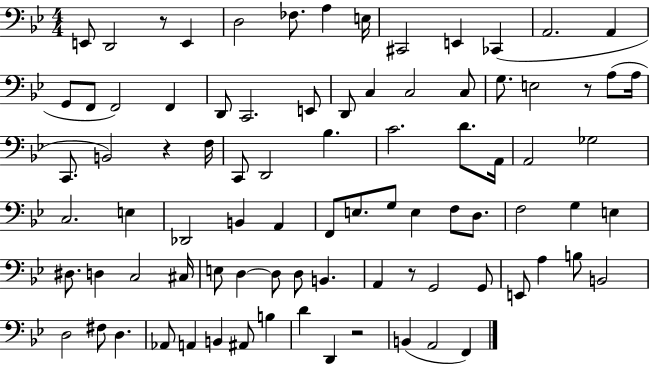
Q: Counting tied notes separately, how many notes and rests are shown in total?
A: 86